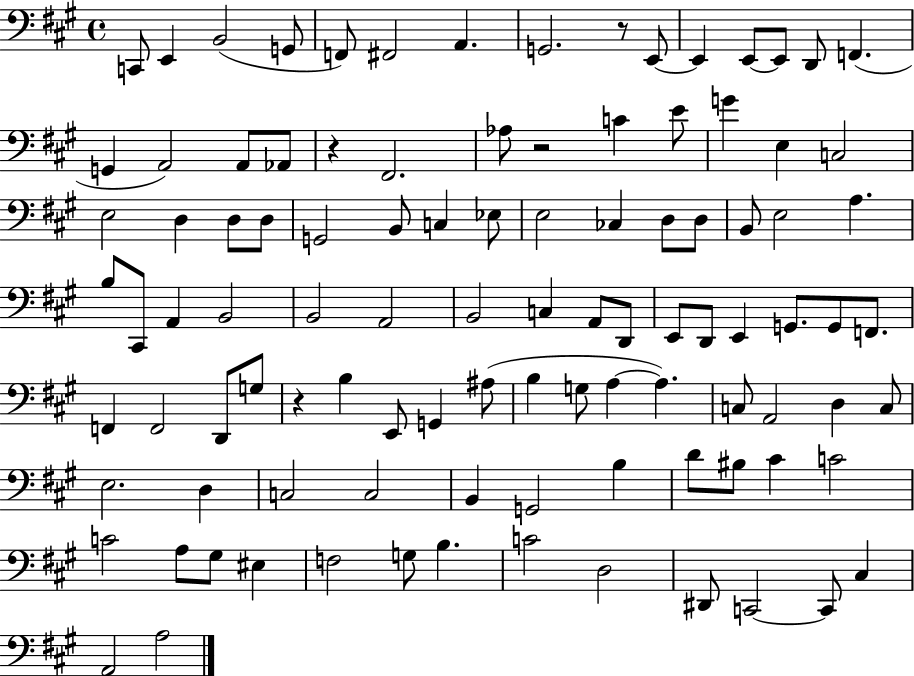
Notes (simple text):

C2/e E2/q B2/h G2/e F2/e F#2/h A2/q. G2/h. R/e E2/e E2/q E2/e E2/e D2/e F2/q. G2/q A2/h A2/e Ab2/e R/q F#2/h. Ab3/e R/h C4/q E4/e G4/q E3/q C3/h E3/h D3/q D3/e D3/e G2/h B2/e C3/q Eb3/e E3/h Cb3/q D3/e D3/e B2/e E3/h A3/q. B3/e C#2/e A2/q B2/h B2/h A2/h B2/h C3/q A2/e D2/e E2/e D2/e E2/q G2/e. G2/e F2/e. F2/q F2/h D2/e G3/e R/q B3/q E2/e G2/q A#3/e B3/q G3/e A3/q A3/q. C3/e A2/h D3/q C3/e E3/h. D3/q C3/h C3/h B2/q G2/h B3/q D4/e B#3/e C#4/q C4/h C4/h A3/e G#3/e E#3/q F3/h G3/e B3/q. C4/h D3/h D#2/e C2/h C2/e C#3/q A2/h A3/h